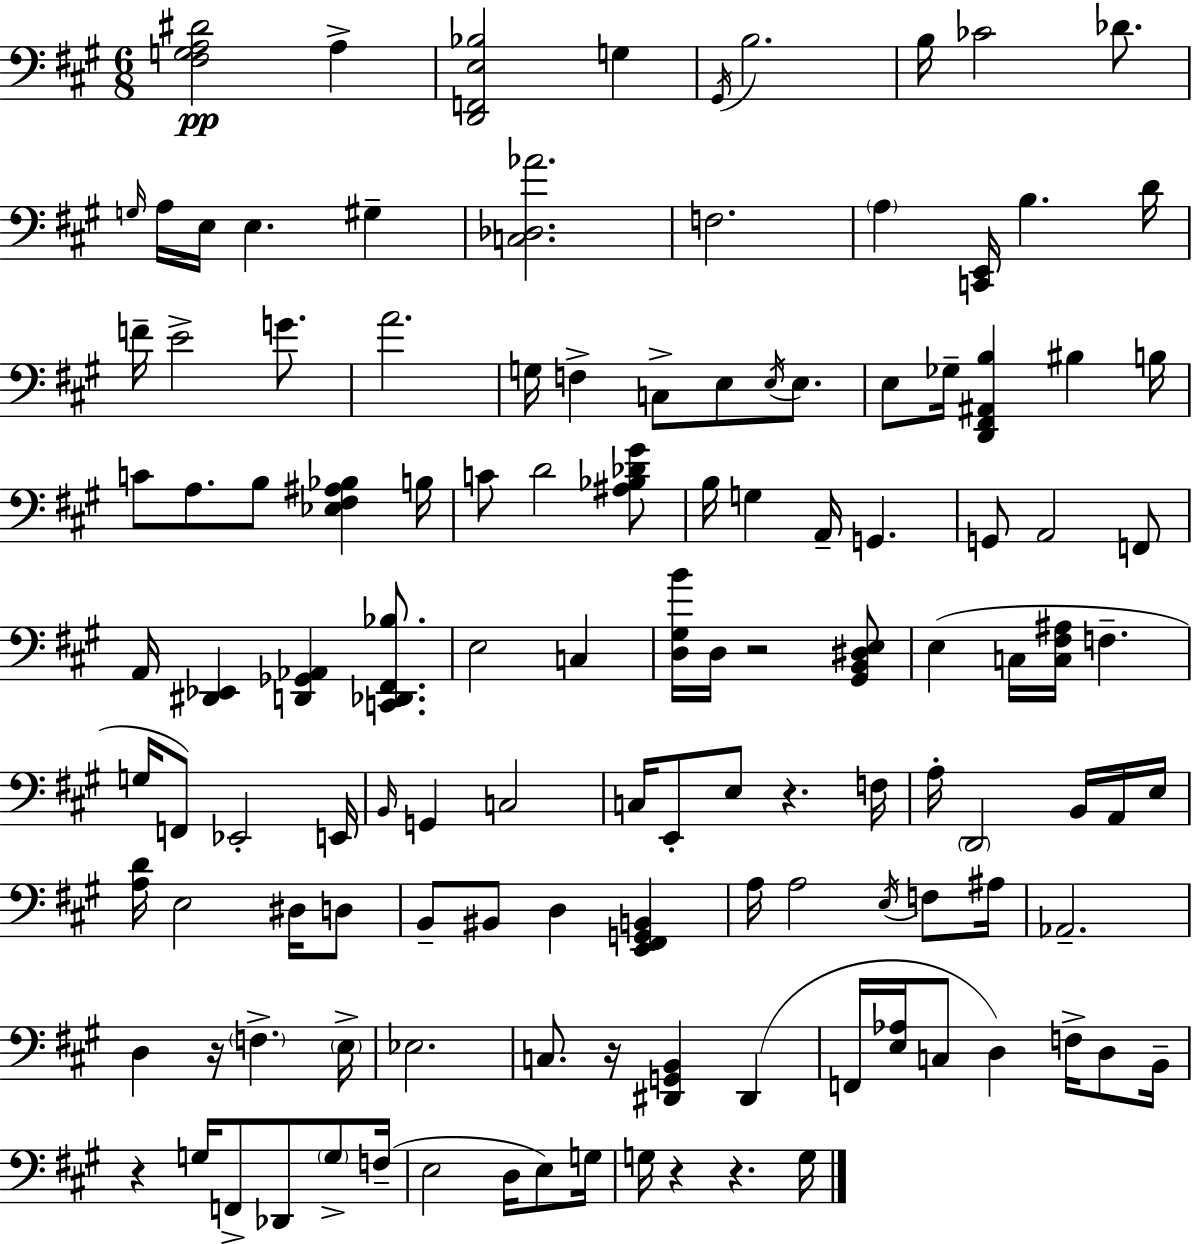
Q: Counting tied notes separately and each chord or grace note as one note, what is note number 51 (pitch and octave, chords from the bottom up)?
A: A2